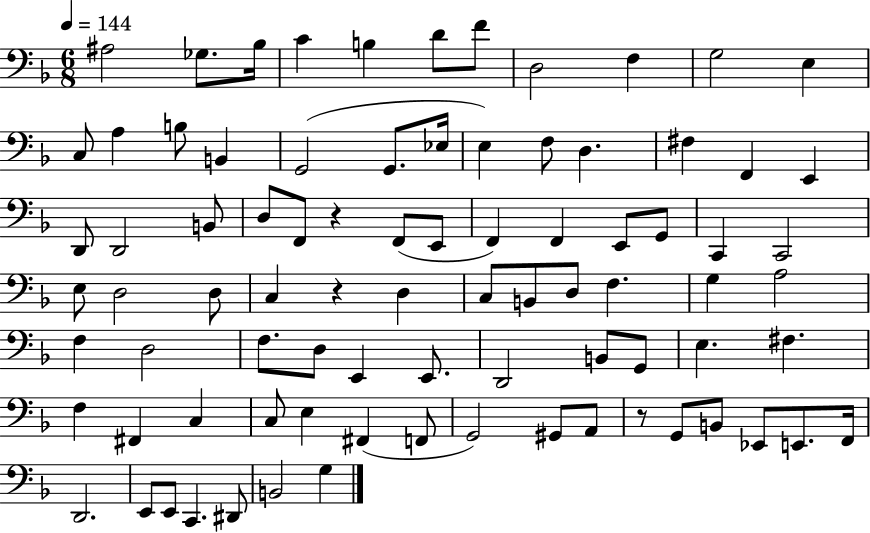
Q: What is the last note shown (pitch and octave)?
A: G3